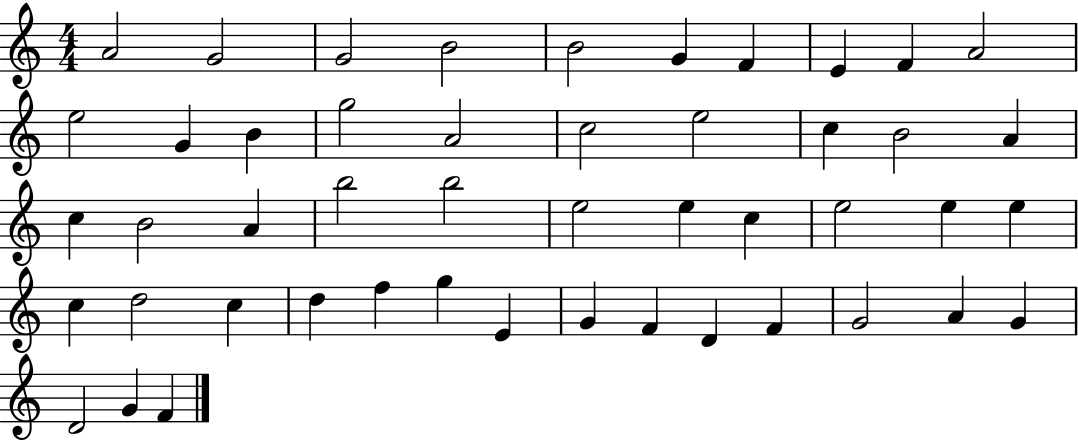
X:1
T:
M:4/4
L:1/8
K:C
A4 G4 | G4 B4 | B4 G2 F2 | E2 F2 A4 |
e4 G2 B2 | g4 A4 | c4 e4 | c2 B4 A2 |
c2 B4 A2 | b4 b4 | e4 e2 c2 | e4 e2 e2 |
c2 d4 c2 | d2 f2 g2 E2 | G2 F2 D2 F2 | G4 A2 G2 |
D4 G2 F2 |]